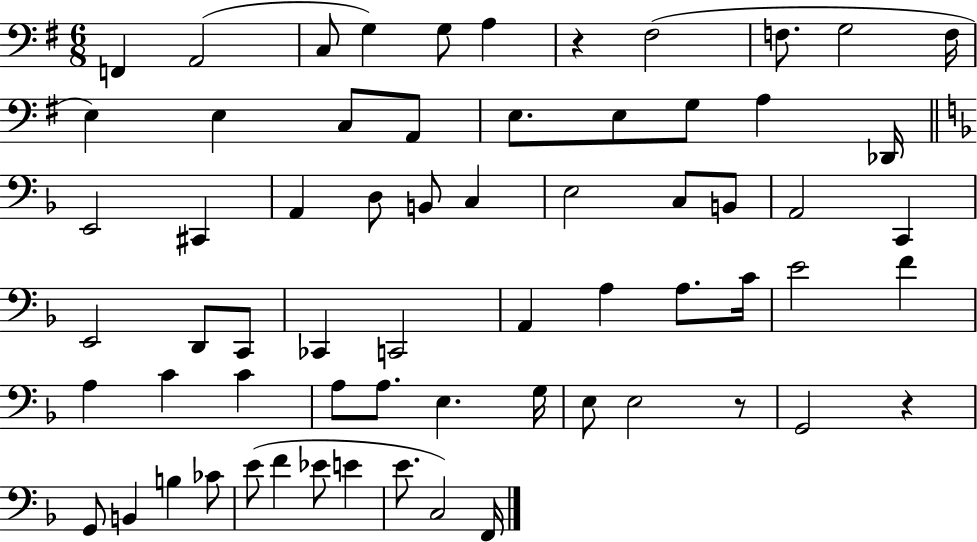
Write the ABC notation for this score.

X:1
T:
M:6/8
L:1/8
K:G clef=bass
=F,,2 (A,,4 | C, G,2) G, A,2 | z2 (F,4 | =F,3/2 G,4 =F,/2 |
E,2) E,2 C, A,, | E,3/2 E, G, A,2 _D,,/2 ||
K:F clef=bass
E,,4 ^C,,2 | A,,2 D, =B,, C,2 | E,4 C, =B,, | A,,4 C,,2 |
E,,4 D,, C,, | _C,,2 =C,,4 | A,,2 A,2 A,3/2 C/2 | E4 F2 |
A,2 C2 C2 | A, A,3/2 E,3 G,/2 | E, E,4 z | G,,4 z2 |
G,, =B,,2 =B,2 _C | (E F2 _E =E2 | E3/2 C,4) F,,/2 |]